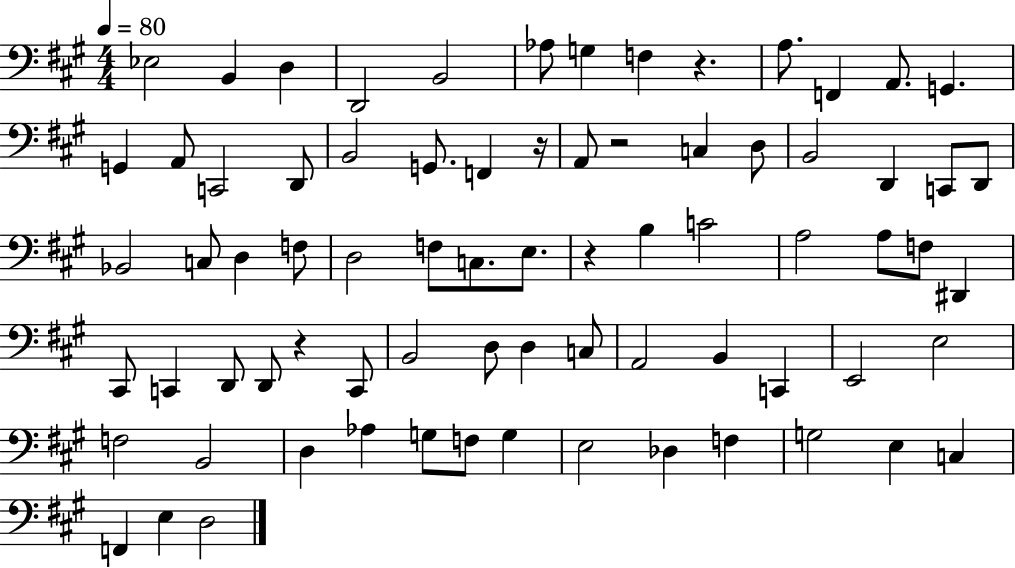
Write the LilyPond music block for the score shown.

{
  \clef bass
  \numericTimeSignature
  \time 4/4
  \key a \major
  \tempo 4 = 80
  ees2 b,4 d4 | d,2 b,2 | aes8 g4 f4 r4. | a8. f,4 a,8. g,4. | \break g,4 a,8 c,2 d,8 | b,2 g,8. f,4 r16 | a,8 r2 c4 d8 | b,2 d,4 c,8 d,8 | \break bes,2 c8 d4 f8 | d2 f8 c8. e8. | r4 b4 c'2 | a2 a8 f8 dis,4 | \break cis,8 c,4 d,8 d,8 r4 c,8 | b,2 d8 d4 c8 | a,2 b,4 c,4 | e,2 e2 | \break f2 b,2 | d4 aes4 g8 f8 g4 | e2 des4 f4 | g2 e4 c4 | \break f,4 e4 d2 | \bar "|."
}